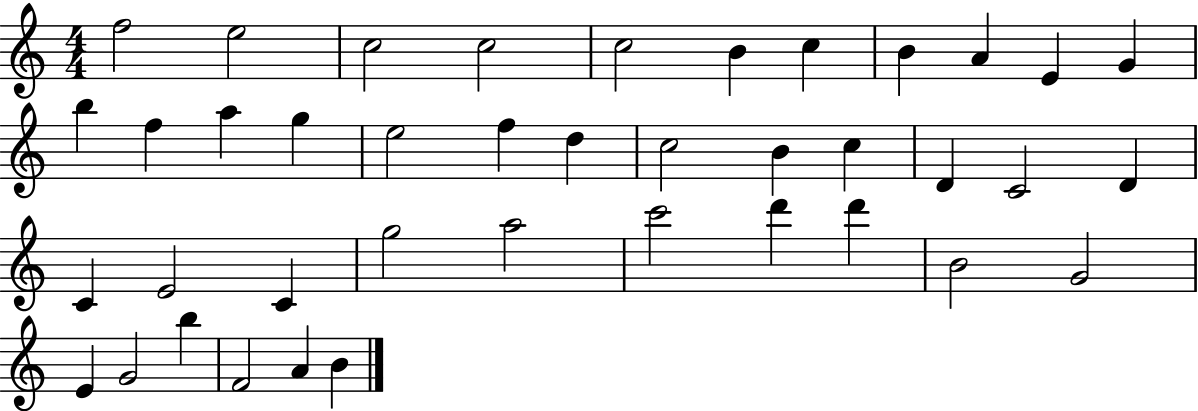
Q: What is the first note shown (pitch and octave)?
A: F5